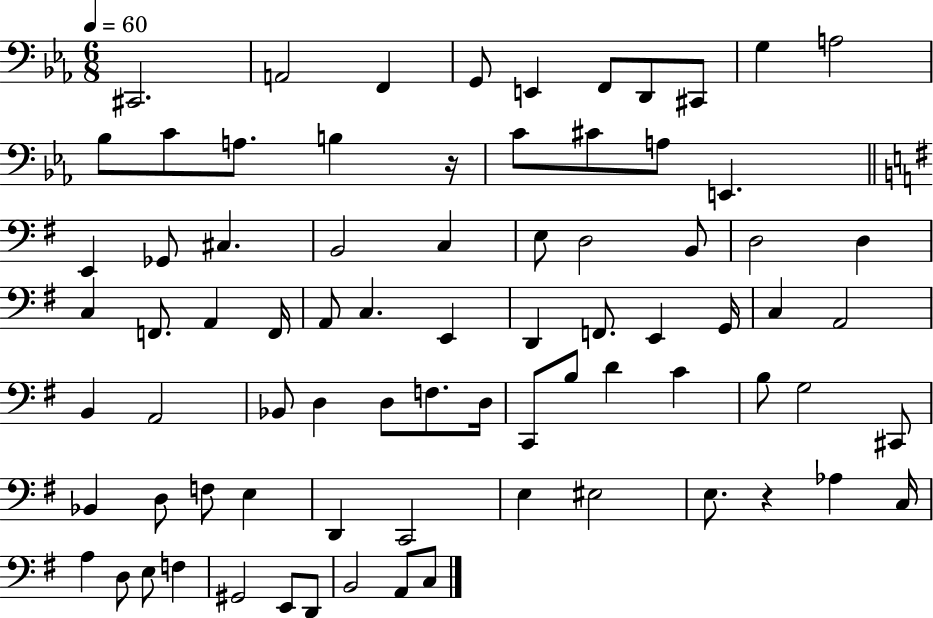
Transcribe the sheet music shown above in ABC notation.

X:1
T:
M:6/8
L:1/8
Q:1/4=60
K:Eb clef=bass
^C,,6 | =A,,4 F,,2 | G,, =E,,2 F,, D,, ^C,, | G,2 =A,4 |
B, C =A,3/2 =B,2 z/2 | C ^C =A, =E,,3 ||
K:Em clef=bass
E,,2 _G,, ^C,3 | B,,4 C,2 | E, D,4 B,, | D,4 D,2 |
C,2 =F,,3/2 A,,2 =F,,/2 | A,, C,3 E,,2 | D,,2 =F,,3/2 E,,2 G,,/2 | C,2 A,,4 |
B,,2 A,,4 | _B,, D,2 D, =F,3/2 D,/2 | C,, B, D2 C2 | B, G,4 ^C,, |
_B,,2 D, =F, E,2 | D,,2 C,,4 | E,2 ^E,4 | E,3/2 z2 _A,2 C,/2 |
A,2 D, E, =F,2 | ^G,,4 E,, D,, | B,,4 A,, C, |]